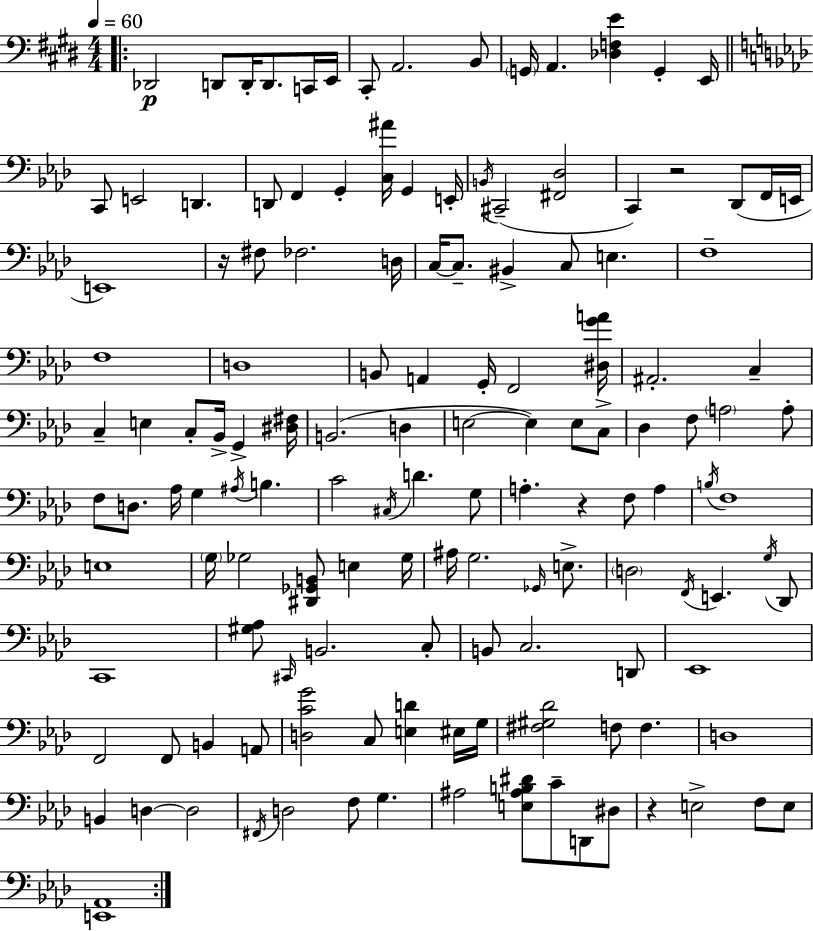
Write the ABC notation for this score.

X:1
T:
M:4/4
L:1/8
Q:1/4=60
K:E clef=bass
|: !p!_D,,4 =D,, .=D,,/2 =D,,3/2 =C,,/2 E,,/2 | .C,, A,,6 B,, | =G,,/2 A,,3 [_D,=F,E]2 .=G,,2 E,,/2 ||
K:Ab clef=bass
C,, =E,,4 =D,,3 | =D,, F,,2 .G,,2 [C,^A]/2 G,,2 .=E,,/2 | {/=B,,/2} (!tenuto!^C,,4 [^F,,D,]4 | C,,2) z4 (D,, F,,/2 =E,,/2 |
=E,,8) | z/2 ^F, _F,6 =D,/2 | C,/2- !tenuto!C,3/2 !accent!^B,,2 C, =E,3 | !tenuto!F,8 |
F,8 | =D,8 | =B,, =A,,2 .G,,/2 F,,4 [^D,G=A]/2 | .^A,,6 !tenuto!C,2 |
!tenuto!C,2 =E,2 .C, !accent!B,,/2 !accent!G,,2 [^D,^F,]/2 | (=B,,6 =D,2 | =E,4- =E,2) =E, !accent!C, | D,2 F, =A,4 .=A, |
F, =D,3/2 A,/2 G,2 {/^A,/2} =B,3 | C4 {/^C,/2} =D3 G, | .=A,3 z2 F, =A,2 | {/=B,/2} F,8 |
=E,8 | G,/2 _G,4 [^D,,_G,,=B,,] =E,2 _G,/2 | ^A,/2 G,6 {_G,,/2} !accent!=E,3/2 | =D,4 {/F,,/2} =E,,3 {/G,/2} _D,, |
C,,8 | [^G,A,] {^C,,/2} =B,,6 .=C, | =B,, C,6 =D,, | E,,8 |
F,,4 F,, =B,,2 =A,, | [=D,CG]4 C, [=E,=D]2 ^E,/2 G,/2 | [^F,^G,D]4 =F, =F,3 | =D,8 |
=B,,2 =D,2- =D,4 | {/^F,,/2} =D,4 =F, G,3 | ^A,4 [=E,^A,=B,^D] !tenuto!C =D,, ^D, | z2 !accent!=E,4 F, =E, |
[=E,,A,,]8 :|